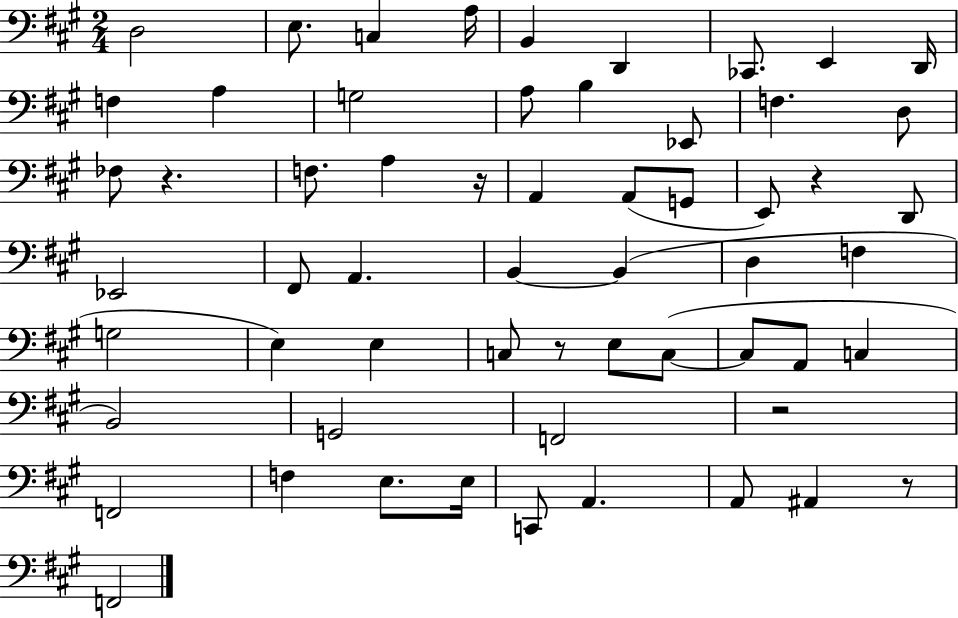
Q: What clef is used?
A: bass